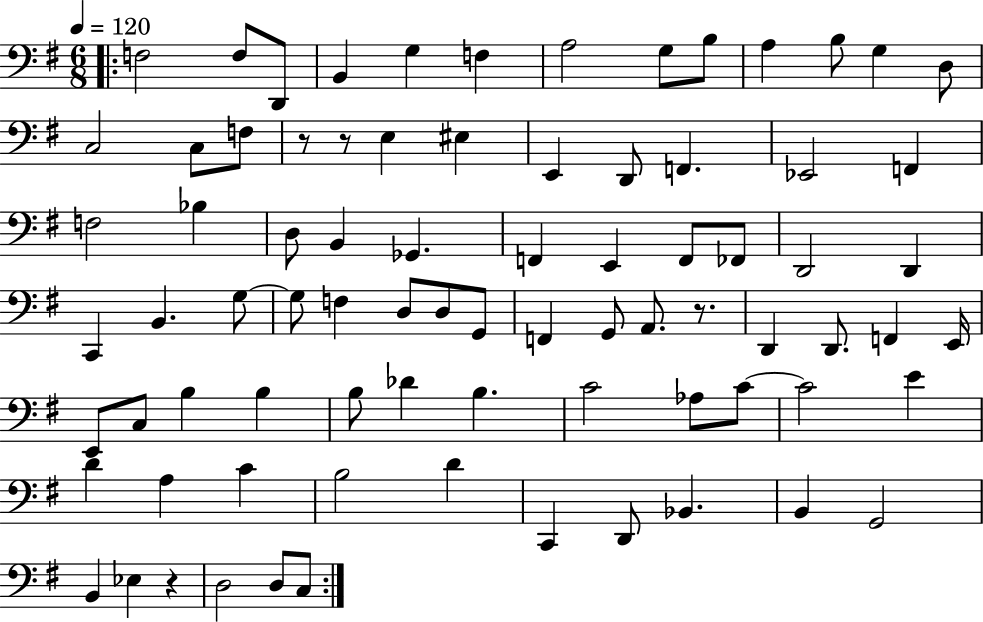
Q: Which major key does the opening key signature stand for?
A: G major